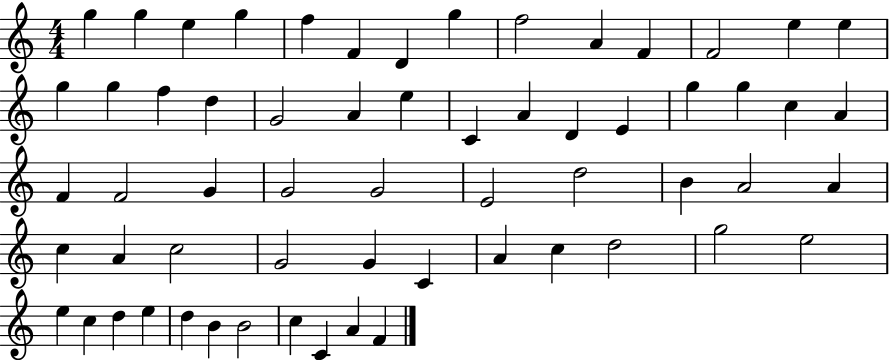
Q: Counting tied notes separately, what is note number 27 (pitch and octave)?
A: G5